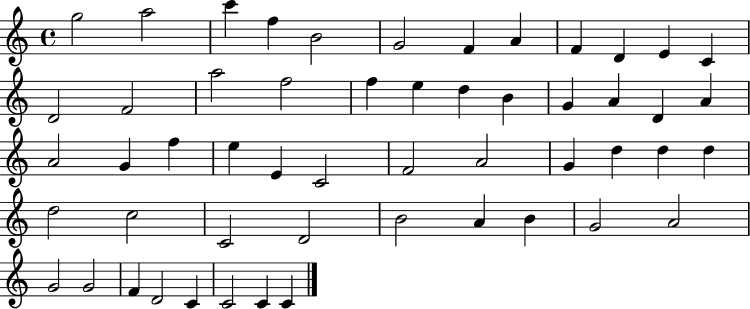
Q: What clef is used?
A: treble